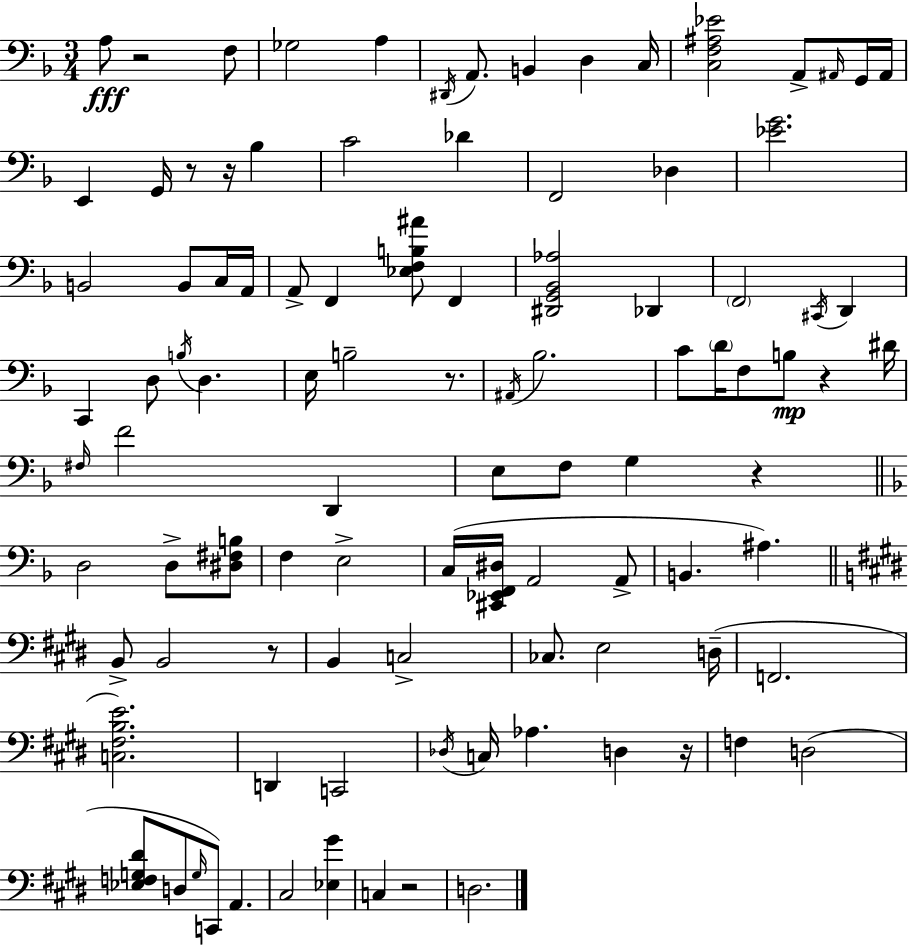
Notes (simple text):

A3/e R/h F3/e Gb3/h A3/q {D#2/s} A2/e. B2/q D3/q C3/s [C3,F3,A#3,Eb4]/h A2/e {A#2/s} G2/s A#2/s E2/q G2/s R/e R/s Bb3/q C4/h Db4/q F2/h Db3/q [Eb4,G4]/h. B2/h B2/e C3/s A2/s A2/e F2/q [Eb3,F3,B3,A#4]/e F2/q [D#2,G2,Bb2,Ab3]/h Db2/q F2/h {C#2/s} D2/q C2/q D3/e {B3/s} D3/q. E3/s B3/h R/e. {A#2/s} Bb3/h. C4/e D4/s F3/e B3/e R/q D#4/s {F#3/s} F4/h D2/q E3/e F3/e G3/q R/q D3/h D3/e [D#3,F#3,B3]/e F3/q E3/h C3/s [C#2,Eb2,F2,D#3]/s A2/h A2/e B2/q. A#3/q. B2/e B2/h R/e B2/q C3/h Cb3/e. E3/h D3/s F2/h. [C3,F#3,B3,E4]/h. D2/q C2/h {Db3/s} C3/s Ab3/q. D3/q R/s F3/q D3/h [Eb3,F3,G3,D#4]/e D3/e {G3/s} C2/e A2/q. C#3/h [Eb3,G#4]/q C3/q R/h D3/h.